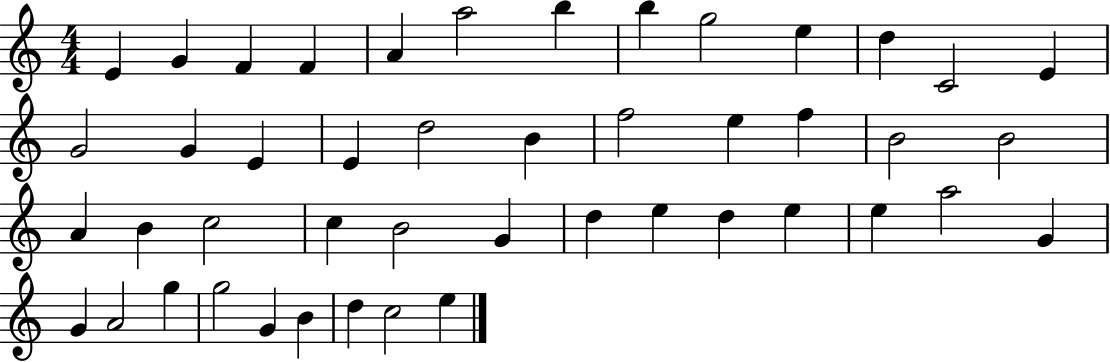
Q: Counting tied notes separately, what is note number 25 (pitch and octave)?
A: A4